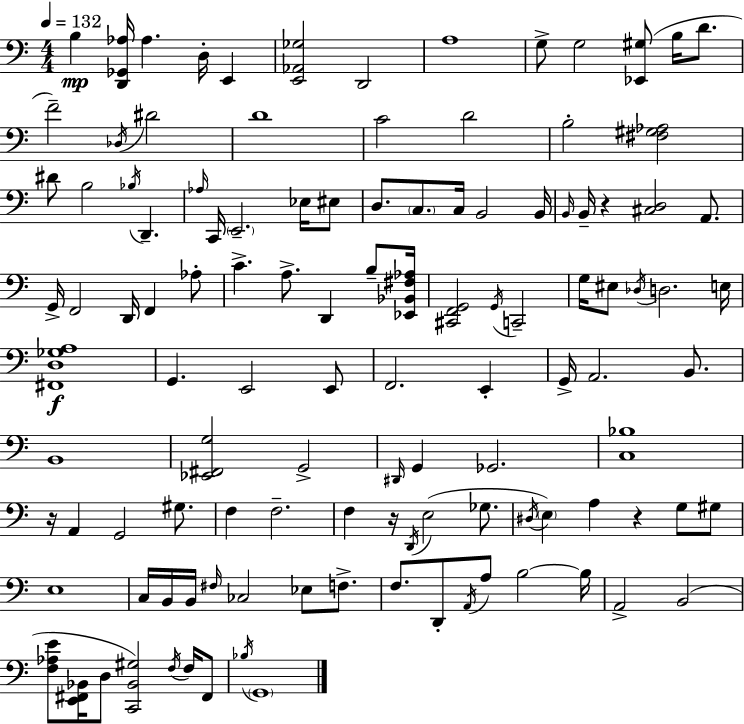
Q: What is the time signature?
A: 4/4